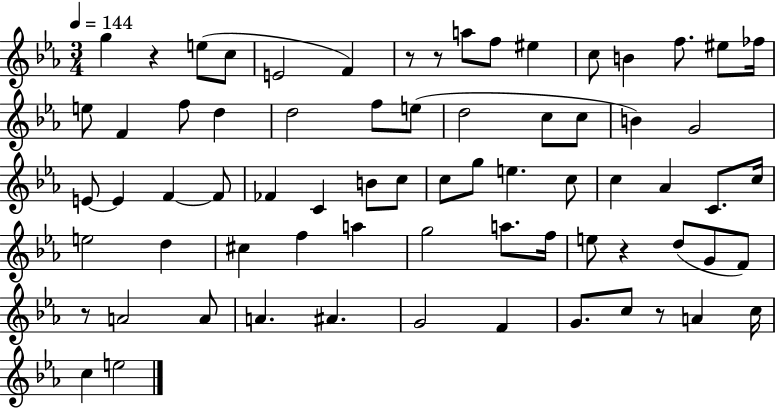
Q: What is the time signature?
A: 3/4